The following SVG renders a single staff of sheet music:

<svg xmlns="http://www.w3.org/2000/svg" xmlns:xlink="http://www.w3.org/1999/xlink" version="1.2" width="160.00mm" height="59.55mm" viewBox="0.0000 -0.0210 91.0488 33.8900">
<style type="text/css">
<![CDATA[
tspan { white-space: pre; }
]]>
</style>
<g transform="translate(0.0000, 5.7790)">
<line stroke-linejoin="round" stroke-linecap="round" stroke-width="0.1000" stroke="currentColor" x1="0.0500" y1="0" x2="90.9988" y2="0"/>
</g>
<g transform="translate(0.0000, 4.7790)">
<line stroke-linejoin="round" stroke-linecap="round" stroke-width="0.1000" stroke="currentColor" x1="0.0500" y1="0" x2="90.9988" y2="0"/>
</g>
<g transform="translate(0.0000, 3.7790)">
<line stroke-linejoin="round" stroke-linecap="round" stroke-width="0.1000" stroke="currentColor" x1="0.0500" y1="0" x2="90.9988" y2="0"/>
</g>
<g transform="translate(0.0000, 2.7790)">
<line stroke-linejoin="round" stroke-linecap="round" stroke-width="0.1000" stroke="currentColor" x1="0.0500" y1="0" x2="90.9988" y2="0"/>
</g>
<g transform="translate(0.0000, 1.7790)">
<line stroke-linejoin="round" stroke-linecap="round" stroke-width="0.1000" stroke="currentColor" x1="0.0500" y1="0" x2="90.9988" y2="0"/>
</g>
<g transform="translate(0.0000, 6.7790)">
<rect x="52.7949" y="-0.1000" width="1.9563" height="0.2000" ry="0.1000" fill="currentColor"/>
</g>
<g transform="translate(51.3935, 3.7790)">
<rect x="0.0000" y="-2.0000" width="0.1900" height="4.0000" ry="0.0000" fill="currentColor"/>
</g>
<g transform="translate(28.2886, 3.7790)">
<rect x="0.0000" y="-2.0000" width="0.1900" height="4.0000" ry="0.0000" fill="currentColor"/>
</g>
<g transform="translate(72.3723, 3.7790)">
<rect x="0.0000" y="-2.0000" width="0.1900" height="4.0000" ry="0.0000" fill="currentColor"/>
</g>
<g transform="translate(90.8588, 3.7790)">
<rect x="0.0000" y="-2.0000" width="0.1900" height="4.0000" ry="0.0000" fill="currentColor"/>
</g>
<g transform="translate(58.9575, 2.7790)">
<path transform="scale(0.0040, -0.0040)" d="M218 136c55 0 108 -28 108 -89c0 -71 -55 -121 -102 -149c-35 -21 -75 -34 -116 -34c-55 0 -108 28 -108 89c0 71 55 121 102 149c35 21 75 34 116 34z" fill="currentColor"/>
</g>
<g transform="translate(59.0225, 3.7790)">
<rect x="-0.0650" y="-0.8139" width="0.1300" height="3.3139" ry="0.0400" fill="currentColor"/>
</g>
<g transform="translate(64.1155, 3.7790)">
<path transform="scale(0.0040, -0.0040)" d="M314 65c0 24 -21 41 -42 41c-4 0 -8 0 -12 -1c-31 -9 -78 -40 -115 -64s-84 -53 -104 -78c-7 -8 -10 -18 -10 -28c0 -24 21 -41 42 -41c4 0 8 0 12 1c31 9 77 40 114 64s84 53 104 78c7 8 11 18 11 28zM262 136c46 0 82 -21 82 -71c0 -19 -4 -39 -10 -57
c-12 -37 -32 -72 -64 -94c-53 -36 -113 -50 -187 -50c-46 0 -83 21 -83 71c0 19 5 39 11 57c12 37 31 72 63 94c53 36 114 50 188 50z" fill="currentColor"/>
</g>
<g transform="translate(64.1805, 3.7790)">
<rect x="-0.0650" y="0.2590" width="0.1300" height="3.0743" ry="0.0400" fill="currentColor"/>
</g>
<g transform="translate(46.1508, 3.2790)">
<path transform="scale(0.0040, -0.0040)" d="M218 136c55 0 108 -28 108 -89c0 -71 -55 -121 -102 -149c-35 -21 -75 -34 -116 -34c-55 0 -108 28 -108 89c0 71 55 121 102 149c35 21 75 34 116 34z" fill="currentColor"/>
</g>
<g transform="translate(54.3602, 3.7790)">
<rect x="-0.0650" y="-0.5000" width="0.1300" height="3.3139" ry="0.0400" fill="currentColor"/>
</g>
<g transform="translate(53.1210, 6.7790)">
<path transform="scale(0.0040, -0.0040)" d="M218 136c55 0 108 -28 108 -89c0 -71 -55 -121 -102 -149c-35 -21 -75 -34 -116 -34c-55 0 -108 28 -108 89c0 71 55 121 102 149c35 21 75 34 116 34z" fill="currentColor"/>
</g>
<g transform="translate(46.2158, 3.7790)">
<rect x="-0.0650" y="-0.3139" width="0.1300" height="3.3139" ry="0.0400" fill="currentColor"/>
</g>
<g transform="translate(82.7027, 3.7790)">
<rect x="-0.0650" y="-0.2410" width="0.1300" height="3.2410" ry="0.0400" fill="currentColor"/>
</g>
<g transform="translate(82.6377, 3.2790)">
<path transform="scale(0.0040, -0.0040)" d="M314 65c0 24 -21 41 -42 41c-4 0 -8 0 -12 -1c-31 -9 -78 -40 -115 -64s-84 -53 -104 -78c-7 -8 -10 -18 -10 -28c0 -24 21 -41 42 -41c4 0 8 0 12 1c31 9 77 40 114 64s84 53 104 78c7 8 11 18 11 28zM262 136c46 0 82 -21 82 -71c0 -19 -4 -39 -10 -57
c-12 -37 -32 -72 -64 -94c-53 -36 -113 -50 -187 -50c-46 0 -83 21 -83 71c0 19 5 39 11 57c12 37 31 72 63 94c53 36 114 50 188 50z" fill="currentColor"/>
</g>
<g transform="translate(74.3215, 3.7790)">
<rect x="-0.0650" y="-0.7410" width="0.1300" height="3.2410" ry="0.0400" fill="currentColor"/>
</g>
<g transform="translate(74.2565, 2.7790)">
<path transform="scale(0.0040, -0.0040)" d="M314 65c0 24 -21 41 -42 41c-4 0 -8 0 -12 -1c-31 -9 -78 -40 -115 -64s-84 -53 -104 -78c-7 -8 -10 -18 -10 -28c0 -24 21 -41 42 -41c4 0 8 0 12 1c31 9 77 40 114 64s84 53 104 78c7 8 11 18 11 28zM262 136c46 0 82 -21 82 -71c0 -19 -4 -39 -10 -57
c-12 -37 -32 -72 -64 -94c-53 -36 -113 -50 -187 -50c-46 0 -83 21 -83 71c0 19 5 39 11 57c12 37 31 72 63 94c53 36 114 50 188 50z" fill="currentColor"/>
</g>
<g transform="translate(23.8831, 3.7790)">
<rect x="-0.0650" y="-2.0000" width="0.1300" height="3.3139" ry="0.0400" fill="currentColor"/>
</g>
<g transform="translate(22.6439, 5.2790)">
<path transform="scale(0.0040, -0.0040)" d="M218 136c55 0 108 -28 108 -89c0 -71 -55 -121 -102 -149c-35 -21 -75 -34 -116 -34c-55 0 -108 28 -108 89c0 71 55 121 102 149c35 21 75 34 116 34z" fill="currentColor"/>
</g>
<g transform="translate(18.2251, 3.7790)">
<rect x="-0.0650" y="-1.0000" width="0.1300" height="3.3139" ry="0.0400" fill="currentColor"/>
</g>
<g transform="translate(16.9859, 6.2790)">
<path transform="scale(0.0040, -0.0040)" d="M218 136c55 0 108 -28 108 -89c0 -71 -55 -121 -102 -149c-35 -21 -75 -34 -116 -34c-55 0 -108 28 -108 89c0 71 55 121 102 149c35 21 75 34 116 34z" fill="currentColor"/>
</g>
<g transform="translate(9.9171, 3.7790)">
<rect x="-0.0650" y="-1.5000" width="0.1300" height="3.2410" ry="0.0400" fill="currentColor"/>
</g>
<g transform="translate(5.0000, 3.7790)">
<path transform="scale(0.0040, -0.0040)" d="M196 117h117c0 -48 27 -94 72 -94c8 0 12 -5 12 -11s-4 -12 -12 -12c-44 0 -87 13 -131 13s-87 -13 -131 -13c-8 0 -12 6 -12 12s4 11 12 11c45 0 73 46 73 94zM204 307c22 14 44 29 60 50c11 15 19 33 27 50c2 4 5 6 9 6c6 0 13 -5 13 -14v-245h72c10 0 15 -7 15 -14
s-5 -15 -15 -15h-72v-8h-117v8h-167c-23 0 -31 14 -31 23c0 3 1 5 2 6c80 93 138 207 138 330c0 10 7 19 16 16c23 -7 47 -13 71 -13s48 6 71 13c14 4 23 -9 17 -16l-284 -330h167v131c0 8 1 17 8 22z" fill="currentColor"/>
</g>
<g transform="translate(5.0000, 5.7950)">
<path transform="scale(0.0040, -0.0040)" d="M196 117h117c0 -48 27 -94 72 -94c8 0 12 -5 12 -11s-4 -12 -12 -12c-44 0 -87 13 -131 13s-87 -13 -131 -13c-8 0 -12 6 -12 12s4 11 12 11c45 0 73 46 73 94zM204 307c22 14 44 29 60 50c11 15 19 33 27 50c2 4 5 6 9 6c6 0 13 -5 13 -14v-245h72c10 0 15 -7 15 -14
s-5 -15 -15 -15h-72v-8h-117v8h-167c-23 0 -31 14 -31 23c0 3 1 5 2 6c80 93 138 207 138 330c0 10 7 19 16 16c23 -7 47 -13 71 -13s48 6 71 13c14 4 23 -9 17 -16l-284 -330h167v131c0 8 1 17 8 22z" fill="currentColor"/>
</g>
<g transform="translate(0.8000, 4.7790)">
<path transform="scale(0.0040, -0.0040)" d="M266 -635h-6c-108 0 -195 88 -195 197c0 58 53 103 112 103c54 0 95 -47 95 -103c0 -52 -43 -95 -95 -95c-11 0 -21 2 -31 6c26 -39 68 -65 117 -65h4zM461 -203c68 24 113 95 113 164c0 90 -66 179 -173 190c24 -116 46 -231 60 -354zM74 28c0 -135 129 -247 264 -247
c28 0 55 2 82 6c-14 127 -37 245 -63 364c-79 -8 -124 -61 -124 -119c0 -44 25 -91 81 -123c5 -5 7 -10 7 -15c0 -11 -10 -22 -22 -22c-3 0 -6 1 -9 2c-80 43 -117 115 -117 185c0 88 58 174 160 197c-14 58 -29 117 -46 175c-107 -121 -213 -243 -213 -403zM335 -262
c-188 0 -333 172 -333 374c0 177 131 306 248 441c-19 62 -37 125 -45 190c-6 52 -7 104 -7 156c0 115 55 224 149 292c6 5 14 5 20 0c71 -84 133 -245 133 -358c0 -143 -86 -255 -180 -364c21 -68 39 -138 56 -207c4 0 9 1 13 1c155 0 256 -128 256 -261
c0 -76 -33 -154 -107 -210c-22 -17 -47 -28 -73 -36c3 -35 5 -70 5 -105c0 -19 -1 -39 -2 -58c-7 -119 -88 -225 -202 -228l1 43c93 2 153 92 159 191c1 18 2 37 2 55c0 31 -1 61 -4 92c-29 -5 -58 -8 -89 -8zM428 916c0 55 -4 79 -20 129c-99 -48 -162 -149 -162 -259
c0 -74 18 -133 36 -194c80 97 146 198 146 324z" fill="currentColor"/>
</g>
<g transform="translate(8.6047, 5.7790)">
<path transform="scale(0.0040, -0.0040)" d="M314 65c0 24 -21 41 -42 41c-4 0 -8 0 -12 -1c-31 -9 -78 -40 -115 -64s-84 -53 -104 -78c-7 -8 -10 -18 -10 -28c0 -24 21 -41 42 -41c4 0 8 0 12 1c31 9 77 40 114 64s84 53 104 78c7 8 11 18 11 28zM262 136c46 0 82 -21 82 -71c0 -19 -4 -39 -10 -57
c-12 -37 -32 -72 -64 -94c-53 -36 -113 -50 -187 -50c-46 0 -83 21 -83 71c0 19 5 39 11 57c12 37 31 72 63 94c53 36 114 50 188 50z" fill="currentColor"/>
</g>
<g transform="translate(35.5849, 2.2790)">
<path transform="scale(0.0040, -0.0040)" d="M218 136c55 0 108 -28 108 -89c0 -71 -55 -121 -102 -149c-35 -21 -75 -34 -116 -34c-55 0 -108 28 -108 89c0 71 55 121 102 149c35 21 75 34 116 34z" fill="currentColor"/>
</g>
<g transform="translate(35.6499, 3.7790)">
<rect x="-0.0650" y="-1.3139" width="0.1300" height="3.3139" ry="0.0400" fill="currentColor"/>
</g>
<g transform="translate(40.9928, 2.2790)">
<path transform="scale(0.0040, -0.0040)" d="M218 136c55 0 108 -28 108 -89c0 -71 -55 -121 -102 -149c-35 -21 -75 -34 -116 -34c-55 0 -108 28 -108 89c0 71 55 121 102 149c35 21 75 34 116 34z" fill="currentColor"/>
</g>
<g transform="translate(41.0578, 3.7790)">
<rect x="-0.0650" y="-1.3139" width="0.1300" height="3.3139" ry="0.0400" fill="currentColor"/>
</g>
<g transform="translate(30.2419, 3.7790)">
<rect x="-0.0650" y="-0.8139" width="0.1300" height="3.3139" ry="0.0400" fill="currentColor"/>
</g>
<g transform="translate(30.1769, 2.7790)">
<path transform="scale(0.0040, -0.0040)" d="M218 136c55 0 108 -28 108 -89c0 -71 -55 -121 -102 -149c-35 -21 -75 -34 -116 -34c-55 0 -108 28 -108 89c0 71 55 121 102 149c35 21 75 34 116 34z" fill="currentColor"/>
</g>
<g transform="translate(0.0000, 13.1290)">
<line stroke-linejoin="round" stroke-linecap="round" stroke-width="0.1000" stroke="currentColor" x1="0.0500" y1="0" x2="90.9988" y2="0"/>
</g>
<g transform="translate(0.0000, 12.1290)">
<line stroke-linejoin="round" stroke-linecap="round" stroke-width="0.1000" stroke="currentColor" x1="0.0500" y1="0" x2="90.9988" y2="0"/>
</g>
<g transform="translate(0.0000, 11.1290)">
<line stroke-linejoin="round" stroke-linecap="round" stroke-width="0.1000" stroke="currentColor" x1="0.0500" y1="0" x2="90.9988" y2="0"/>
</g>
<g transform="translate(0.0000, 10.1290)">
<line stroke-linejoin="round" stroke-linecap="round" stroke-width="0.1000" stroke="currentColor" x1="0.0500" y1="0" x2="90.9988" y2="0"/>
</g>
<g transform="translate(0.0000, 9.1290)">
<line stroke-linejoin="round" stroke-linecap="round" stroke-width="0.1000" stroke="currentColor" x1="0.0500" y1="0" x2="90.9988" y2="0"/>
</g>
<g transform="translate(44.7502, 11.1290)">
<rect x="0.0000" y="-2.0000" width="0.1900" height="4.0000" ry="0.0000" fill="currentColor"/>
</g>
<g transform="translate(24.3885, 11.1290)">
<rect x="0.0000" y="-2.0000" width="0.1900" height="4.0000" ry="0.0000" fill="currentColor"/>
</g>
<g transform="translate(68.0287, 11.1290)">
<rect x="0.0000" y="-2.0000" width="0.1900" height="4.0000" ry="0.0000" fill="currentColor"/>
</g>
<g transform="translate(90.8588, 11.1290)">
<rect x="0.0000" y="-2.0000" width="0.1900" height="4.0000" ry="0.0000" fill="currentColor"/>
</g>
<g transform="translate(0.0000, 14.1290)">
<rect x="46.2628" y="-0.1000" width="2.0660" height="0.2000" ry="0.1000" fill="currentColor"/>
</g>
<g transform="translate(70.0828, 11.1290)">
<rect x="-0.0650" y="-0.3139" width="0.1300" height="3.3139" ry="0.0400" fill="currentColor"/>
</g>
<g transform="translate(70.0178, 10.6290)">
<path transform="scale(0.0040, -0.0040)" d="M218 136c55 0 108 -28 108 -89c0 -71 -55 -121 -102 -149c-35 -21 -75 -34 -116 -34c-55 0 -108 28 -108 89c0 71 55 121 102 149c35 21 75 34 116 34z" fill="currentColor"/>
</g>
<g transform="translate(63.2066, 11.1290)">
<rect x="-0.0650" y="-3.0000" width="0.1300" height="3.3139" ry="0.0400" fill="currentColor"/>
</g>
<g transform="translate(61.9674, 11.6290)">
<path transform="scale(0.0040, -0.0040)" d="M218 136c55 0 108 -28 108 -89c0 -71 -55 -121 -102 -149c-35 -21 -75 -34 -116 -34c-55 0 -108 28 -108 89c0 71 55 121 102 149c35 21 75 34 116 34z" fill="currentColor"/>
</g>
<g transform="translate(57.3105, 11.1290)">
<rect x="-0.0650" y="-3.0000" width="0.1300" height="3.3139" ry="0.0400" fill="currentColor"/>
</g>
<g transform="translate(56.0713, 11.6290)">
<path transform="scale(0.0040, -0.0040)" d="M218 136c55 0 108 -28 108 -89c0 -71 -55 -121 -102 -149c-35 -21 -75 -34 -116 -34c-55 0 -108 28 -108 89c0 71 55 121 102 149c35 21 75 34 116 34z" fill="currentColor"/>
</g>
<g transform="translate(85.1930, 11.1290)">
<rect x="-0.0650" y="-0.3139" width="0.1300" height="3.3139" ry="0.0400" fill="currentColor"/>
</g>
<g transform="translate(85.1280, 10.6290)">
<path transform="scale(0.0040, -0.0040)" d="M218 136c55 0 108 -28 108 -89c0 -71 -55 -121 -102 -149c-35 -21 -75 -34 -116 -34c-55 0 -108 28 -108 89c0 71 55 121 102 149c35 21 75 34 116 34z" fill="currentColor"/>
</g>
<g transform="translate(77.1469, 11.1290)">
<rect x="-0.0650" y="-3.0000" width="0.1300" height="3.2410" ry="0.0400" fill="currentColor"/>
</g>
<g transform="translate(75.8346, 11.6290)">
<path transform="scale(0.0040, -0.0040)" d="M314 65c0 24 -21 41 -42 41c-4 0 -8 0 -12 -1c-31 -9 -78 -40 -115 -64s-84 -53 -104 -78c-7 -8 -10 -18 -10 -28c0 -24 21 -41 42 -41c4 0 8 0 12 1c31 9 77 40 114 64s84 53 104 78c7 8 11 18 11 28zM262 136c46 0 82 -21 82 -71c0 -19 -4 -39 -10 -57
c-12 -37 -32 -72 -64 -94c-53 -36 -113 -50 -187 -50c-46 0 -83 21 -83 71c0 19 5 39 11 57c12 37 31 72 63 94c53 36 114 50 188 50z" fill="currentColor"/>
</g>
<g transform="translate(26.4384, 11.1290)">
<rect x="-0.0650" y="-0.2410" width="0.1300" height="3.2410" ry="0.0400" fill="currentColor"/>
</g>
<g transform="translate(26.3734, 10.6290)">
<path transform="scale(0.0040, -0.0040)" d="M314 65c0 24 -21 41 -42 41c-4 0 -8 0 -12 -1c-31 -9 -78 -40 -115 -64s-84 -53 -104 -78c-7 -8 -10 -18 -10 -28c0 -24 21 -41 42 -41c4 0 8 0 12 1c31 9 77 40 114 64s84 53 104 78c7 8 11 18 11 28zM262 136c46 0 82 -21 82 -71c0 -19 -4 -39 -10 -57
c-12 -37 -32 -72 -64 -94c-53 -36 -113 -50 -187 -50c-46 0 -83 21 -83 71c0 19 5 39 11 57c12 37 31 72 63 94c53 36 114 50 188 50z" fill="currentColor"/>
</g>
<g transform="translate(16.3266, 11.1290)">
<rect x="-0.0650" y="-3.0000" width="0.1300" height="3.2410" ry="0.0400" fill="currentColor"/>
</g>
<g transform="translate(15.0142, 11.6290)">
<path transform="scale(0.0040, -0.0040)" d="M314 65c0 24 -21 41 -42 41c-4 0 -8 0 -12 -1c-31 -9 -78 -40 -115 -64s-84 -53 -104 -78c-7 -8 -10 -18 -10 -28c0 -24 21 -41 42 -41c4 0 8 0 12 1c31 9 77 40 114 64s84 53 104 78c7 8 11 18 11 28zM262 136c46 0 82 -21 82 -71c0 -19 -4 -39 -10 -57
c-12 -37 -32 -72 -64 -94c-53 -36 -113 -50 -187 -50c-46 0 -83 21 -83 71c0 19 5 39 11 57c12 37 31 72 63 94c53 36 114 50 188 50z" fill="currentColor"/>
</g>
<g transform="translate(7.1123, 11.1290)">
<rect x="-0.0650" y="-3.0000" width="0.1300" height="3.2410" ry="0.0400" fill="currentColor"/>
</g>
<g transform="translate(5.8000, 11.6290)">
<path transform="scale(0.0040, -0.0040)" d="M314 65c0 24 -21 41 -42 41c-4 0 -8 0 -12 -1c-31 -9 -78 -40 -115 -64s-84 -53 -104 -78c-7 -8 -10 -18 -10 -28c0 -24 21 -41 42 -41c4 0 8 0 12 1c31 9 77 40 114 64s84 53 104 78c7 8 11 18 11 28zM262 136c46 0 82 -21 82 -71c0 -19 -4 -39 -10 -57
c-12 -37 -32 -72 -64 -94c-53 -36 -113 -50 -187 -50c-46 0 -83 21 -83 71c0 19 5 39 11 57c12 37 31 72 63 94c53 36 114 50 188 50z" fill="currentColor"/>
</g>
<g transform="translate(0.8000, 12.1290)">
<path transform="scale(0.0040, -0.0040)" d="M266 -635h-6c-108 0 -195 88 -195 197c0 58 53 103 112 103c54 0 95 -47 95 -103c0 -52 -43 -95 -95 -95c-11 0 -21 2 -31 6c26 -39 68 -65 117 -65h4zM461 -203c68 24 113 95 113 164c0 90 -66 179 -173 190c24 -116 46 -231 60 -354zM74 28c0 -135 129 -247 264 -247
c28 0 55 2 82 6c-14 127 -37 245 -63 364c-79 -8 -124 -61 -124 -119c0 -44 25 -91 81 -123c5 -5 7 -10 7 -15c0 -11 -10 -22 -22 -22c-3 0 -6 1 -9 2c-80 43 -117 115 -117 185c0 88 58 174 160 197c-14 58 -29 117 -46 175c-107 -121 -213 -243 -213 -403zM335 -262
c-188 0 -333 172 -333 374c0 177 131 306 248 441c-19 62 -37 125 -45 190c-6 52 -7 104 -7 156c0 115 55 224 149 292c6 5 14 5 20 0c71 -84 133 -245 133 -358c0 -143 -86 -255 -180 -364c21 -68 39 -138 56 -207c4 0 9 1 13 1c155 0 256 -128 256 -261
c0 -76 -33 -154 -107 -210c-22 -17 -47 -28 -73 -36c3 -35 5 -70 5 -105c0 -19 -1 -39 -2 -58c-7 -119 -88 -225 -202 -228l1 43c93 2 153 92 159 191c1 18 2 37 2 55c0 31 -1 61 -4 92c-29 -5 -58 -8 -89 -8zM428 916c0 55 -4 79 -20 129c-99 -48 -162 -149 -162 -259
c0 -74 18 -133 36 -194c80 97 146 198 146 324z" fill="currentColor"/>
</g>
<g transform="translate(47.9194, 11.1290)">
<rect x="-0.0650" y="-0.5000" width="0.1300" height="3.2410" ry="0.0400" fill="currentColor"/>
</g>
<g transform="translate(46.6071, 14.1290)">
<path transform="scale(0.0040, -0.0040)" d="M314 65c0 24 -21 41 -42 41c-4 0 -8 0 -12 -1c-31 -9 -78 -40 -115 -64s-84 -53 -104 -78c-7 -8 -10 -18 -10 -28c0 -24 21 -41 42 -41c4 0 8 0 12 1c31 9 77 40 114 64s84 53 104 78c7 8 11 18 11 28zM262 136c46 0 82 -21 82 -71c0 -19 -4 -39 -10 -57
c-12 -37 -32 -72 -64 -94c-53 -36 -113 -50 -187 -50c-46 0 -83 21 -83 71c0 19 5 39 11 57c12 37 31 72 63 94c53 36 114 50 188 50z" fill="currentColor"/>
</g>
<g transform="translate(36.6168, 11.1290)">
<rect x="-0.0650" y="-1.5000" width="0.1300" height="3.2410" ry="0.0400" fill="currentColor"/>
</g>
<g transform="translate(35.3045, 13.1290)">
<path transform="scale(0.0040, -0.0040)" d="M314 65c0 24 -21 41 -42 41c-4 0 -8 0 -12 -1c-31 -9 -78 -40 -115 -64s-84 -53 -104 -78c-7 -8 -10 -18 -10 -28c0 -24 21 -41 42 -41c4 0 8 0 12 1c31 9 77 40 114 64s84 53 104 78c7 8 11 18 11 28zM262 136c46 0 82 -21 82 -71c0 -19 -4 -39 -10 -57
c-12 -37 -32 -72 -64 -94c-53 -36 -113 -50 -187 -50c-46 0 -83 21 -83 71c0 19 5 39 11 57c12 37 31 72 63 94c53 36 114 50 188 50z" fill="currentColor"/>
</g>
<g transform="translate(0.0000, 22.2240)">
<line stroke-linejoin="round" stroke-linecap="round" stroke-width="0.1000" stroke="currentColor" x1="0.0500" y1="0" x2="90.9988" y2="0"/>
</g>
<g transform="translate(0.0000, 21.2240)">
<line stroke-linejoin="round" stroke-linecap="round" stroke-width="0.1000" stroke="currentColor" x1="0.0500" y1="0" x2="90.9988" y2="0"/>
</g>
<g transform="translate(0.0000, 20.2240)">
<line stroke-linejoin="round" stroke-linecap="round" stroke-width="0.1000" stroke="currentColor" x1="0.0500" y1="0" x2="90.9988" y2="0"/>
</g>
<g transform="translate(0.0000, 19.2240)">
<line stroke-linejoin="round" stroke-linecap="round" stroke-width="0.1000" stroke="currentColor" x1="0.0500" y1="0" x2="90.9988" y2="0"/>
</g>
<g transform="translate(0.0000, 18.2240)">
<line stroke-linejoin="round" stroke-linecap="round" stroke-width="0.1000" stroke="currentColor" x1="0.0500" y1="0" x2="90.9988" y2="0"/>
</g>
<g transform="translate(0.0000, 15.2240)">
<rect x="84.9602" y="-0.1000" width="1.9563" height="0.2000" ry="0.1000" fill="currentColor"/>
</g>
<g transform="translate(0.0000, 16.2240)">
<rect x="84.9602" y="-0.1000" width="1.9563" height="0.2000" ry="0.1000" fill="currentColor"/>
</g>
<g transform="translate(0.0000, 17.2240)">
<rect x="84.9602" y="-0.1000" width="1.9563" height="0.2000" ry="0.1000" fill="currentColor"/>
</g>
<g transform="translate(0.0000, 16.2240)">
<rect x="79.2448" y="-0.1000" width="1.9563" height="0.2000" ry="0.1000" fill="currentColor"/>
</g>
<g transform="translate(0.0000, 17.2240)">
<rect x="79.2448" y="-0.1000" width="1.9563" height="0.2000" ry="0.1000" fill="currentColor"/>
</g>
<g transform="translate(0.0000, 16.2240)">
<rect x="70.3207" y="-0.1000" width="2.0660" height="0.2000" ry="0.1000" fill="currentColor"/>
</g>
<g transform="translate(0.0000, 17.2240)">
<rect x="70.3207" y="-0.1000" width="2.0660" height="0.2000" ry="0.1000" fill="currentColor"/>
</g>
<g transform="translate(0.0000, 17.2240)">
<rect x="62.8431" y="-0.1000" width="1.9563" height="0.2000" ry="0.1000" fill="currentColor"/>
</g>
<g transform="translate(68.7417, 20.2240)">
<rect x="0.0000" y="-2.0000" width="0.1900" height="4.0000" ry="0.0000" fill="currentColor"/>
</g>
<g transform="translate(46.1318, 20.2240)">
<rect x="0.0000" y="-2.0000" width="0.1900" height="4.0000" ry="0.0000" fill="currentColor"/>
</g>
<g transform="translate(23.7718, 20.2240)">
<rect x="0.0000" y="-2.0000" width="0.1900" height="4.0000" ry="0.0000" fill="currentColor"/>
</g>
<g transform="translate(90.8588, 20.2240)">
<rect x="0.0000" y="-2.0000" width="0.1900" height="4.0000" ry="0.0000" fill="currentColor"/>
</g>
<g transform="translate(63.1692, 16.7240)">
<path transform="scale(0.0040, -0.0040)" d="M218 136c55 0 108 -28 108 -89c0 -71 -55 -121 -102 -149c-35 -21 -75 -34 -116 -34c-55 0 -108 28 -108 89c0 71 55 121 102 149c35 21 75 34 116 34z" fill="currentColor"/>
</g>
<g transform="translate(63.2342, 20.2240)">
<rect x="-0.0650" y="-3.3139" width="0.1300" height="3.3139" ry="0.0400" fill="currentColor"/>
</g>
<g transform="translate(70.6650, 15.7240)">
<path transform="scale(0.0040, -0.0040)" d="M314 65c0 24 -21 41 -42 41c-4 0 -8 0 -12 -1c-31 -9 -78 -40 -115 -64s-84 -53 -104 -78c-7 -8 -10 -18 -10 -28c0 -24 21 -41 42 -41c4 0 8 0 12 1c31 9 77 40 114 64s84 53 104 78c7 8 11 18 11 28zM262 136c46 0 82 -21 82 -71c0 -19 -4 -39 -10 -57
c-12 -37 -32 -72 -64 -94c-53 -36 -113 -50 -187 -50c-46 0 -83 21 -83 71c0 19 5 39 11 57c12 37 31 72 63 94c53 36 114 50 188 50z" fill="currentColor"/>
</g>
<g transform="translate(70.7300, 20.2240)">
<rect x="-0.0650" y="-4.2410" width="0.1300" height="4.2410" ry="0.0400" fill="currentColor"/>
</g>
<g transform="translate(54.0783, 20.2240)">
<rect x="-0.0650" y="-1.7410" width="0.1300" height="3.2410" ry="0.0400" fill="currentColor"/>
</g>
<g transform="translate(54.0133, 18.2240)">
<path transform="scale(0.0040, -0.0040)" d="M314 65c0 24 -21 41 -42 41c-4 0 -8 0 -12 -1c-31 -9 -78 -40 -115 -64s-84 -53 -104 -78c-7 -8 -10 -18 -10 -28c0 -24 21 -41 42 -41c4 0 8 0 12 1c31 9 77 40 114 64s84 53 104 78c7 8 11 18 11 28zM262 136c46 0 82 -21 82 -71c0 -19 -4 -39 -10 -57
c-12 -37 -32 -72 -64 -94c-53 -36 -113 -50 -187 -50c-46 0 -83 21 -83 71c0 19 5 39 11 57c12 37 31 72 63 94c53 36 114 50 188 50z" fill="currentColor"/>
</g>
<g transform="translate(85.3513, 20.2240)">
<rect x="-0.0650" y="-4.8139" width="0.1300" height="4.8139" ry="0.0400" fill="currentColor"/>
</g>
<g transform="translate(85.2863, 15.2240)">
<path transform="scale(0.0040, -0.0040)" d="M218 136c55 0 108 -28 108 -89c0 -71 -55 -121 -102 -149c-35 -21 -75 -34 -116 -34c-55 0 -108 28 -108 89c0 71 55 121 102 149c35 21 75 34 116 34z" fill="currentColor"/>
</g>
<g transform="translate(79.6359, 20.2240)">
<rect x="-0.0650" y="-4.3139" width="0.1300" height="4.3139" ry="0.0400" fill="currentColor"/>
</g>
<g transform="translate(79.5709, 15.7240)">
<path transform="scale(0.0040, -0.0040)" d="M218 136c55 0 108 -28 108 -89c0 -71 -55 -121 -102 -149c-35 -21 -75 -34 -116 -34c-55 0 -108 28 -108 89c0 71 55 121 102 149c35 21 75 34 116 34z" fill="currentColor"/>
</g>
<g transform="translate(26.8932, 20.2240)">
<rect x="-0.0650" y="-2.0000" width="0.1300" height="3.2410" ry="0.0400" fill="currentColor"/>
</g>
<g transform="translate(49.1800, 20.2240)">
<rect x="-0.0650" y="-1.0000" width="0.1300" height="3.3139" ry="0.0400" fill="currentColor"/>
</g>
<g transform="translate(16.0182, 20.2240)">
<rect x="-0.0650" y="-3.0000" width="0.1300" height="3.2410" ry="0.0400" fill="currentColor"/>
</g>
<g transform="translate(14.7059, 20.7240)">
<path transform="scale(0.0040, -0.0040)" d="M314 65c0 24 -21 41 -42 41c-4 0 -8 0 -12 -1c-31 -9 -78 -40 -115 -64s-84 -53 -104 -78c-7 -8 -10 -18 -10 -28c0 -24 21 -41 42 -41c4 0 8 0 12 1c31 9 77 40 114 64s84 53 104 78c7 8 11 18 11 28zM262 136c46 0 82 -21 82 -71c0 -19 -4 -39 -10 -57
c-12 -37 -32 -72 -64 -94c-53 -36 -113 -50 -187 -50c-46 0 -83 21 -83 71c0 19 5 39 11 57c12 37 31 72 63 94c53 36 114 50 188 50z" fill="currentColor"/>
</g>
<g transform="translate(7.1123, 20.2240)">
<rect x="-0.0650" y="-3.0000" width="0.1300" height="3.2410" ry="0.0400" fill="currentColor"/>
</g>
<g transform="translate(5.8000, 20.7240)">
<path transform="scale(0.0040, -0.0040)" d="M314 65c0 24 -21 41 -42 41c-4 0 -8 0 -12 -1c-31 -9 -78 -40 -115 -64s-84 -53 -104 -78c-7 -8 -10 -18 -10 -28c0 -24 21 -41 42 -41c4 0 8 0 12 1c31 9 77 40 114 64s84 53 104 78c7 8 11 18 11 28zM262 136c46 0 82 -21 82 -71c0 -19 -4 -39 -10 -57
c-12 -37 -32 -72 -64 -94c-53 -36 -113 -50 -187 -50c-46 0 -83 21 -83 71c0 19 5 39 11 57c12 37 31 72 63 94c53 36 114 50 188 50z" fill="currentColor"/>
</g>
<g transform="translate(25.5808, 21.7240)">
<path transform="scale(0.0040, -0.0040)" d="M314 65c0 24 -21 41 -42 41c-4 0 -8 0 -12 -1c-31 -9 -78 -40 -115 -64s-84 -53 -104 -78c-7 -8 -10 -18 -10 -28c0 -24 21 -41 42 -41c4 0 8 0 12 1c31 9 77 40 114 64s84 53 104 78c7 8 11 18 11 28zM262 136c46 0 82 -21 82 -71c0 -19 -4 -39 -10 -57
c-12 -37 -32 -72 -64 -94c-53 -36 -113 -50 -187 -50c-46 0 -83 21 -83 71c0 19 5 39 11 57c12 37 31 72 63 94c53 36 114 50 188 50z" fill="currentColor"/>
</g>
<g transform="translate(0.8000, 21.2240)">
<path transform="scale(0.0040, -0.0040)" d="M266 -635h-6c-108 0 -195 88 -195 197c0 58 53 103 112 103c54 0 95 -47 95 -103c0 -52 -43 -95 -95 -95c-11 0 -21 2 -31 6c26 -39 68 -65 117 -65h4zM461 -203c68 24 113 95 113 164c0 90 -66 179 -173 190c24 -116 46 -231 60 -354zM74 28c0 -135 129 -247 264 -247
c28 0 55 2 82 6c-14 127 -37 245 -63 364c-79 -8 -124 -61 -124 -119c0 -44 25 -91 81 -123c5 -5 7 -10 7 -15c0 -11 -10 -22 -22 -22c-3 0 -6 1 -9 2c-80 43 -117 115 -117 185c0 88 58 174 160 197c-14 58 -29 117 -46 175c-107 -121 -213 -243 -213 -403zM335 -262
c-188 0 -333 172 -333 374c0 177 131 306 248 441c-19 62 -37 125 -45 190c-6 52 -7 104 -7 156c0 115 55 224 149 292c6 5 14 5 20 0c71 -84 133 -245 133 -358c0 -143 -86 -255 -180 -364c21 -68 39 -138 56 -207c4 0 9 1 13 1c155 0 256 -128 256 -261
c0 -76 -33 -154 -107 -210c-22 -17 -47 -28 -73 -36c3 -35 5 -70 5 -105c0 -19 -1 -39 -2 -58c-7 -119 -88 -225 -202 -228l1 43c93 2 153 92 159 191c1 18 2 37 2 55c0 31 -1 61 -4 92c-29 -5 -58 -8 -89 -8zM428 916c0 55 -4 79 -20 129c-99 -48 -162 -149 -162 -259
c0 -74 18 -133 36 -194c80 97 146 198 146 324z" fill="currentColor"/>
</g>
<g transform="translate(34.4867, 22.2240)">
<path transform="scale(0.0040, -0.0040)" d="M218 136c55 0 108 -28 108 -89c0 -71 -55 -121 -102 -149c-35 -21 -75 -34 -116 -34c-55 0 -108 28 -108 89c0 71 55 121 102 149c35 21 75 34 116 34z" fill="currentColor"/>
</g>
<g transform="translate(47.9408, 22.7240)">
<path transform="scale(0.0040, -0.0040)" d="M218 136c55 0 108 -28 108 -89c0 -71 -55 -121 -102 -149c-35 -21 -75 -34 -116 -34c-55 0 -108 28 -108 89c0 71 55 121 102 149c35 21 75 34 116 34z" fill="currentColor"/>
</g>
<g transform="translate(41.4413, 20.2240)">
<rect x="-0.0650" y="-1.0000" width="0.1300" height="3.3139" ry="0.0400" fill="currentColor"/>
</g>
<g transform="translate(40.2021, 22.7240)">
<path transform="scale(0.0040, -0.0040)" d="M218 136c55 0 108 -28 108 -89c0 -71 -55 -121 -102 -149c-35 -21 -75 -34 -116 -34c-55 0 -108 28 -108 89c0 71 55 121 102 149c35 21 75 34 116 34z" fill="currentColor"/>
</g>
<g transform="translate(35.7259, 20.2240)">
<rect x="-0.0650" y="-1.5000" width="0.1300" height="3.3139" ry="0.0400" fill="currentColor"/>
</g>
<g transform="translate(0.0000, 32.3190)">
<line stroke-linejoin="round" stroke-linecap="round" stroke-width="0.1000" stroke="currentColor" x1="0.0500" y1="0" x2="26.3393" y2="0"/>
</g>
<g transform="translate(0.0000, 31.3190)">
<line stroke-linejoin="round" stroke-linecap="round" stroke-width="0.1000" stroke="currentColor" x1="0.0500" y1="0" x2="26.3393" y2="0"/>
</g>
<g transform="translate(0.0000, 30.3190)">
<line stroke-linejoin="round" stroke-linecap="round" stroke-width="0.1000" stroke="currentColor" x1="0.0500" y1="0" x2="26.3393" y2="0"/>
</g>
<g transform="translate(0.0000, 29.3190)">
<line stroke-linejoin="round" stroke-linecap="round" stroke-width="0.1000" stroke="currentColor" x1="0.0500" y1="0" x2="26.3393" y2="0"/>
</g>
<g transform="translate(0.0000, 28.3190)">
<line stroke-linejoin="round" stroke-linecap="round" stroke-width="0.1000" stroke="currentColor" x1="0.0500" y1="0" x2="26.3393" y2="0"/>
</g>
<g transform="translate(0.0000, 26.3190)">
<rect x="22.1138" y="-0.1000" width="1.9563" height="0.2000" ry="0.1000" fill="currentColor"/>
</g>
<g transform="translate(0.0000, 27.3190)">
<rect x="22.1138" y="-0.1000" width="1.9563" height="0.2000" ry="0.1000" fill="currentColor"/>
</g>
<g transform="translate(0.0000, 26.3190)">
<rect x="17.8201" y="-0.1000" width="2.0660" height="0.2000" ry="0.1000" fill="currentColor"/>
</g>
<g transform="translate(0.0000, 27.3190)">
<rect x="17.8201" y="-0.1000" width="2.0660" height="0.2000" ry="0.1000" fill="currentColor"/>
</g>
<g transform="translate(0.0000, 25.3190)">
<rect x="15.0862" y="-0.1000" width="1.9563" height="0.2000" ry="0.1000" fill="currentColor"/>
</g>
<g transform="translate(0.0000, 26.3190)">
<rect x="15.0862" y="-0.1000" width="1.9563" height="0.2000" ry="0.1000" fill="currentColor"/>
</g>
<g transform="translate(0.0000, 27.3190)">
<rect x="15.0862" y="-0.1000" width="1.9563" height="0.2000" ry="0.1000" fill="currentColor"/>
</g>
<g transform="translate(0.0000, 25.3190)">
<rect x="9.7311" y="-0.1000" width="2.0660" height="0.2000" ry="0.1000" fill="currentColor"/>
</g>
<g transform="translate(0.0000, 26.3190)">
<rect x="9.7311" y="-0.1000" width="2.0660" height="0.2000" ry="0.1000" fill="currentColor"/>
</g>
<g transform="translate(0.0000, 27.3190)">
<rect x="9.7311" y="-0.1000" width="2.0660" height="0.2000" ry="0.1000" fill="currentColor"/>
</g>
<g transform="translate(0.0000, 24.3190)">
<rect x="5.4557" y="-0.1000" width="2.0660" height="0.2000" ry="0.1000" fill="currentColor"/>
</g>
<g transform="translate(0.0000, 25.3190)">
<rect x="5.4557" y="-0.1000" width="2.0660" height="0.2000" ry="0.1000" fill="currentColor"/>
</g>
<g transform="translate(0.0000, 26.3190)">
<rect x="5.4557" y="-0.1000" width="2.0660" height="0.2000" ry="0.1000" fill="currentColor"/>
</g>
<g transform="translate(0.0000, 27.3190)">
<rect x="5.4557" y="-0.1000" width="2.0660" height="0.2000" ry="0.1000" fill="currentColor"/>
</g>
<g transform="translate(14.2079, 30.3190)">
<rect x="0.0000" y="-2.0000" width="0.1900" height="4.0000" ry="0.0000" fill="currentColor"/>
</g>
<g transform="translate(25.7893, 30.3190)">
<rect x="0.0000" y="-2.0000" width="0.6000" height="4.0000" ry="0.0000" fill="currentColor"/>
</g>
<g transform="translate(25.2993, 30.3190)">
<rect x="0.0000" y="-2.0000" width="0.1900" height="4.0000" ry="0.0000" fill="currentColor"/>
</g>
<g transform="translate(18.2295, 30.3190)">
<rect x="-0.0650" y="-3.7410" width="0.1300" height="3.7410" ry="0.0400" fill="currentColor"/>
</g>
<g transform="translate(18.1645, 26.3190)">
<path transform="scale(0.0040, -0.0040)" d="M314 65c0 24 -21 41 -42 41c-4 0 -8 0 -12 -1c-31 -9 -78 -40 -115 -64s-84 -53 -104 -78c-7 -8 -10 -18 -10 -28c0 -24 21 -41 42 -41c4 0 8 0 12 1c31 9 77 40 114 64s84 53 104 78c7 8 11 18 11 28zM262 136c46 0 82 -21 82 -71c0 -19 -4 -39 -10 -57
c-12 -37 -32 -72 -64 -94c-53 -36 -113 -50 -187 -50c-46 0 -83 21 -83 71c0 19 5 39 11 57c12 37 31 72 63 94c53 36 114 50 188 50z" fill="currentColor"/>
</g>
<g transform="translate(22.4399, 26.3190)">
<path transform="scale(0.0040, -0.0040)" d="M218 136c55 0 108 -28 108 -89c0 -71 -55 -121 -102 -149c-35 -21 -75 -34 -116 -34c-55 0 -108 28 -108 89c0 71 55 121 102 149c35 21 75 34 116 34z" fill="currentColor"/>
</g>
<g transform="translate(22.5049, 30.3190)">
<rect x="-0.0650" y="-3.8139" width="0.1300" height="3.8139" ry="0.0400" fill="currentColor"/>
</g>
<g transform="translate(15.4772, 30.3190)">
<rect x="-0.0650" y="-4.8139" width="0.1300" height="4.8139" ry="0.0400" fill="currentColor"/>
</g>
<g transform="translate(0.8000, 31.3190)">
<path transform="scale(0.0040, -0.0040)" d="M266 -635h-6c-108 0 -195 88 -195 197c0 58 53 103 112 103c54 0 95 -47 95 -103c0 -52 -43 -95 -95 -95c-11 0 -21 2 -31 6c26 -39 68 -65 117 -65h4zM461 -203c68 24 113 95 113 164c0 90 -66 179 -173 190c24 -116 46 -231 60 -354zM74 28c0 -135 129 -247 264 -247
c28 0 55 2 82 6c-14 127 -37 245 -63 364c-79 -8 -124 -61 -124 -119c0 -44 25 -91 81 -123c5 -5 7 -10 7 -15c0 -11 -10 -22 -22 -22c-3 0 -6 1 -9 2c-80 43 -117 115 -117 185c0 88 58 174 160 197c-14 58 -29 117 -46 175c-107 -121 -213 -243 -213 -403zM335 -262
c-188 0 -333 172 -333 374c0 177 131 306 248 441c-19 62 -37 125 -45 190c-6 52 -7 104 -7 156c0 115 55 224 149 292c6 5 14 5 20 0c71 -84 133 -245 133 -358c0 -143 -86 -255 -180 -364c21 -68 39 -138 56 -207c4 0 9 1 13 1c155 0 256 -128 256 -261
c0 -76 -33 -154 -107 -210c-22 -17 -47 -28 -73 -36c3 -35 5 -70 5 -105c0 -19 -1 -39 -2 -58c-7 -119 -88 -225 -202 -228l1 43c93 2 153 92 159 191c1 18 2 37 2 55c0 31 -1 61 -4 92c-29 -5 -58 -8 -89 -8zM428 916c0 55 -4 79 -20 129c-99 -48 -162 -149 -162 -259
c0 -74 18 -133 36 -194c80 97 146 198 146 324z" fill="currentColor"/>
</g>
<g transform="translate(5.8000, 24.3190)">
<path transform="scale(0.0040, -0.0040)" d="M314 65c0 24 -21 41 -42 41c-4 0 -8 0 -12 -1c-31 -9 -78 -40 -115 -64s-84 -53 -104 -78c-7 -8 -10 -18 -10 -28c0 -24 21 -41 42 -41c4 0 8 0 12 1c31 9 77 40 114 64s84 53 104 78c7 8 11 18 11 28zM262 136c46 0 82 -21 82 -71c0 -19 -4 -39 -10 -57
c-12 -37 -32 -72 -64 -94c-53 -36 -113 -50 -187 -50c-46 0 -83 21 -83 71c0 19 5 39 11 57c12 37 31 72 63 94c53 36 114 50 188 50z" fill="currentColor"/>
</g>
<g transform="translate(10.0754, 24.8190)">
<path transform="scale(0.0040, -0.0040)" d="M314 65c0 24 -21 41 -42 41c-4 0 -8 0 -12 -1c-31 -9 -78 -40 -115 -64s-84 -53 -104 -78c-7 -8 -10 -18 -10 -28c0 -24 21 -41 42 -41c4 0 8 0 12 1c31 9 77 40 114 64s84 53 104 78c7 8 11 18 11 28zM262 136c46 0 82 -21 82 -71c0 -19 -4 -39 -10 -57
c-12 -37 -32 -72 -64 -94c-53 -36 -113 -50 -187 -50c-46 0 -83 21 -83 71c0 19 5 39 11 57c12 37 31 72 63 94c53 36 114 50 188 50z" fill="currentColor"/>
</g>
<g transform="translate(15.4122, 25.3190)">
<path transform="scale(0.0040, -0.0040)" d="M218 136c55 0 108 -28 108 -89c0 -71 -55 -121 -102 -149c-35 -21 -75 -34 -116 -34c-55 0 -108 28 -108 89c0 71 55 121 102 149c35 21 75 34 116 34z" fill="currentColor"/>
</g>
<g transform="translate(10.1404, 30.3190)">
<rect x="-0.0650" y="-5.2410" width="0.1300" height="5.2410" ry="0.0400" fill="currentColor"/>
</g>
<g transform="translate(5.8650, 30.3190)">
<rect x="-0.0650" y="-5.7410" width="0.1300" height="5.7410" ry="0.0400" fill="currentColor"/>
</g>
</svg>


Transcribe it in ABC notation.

X:1
T:
M:4/4
L:1/8
K:C
E4 D2 F2 | d2 e2 e2 c2 | C2 d2 B4 | d4 c4 |
A4 A4 | c4 E4 | C4 A2 A2 | c2 A4 c2 |
A4 A4 | F4 E2 D2 | D2 f4 b2 | d'4 d'2 e'2 |
g'4 f'4 | e'2 c'4 c'2 |]